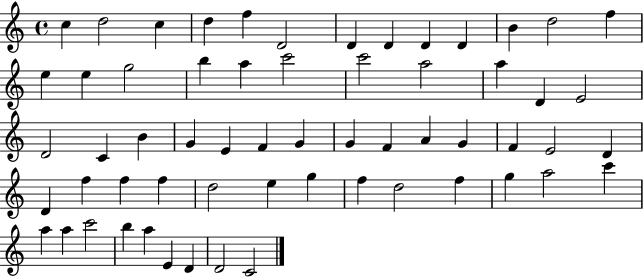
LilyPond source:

{
  \clef treble
  \time 4/4
  \defaultTimeSignature
  \key c \major
  c''4 d''2 c''4 | d''4 f''4 d'2 | d'4 d'4 d'4 d'4 | b'4 d''2 f''4 | \break e''4 e''4 g''2 | b''4 a''4 c'''2 | c'''2 a''2 | a''4 d'4 e'2 | \break d'2 c'4 b'4 | g'4 e'4 f'4 g'4 | g'4 f'4 a'4 g'4 | f'4 e'2 d'4 | \break d'4 f''4 f''4 f''4 | d''2 e''4 g''4 | f''4 d''2 f''4 | g''4 a''2 c'''4 | \break a''4 a''4 c'''2 | b''4 a''4 e'4 d'4 | d'2 c'2 | \bar "|."
}